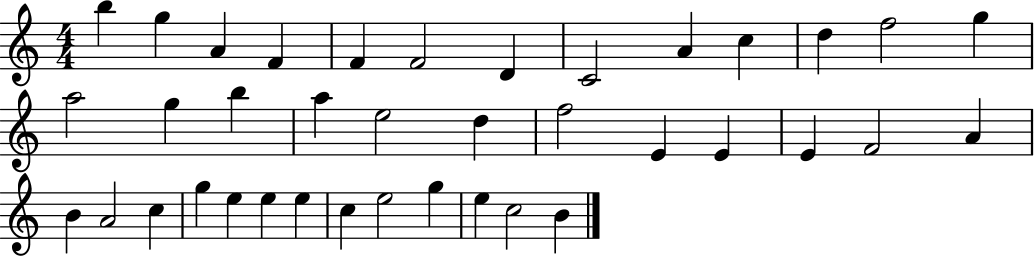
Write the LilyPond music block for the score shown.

{
  \clef treble
  \numericTimeSignature
  \time 4/4
  \key c \major
  b''4 g''4 a'4 f'4 | f'4 f'2 d'4 | c'2 a'4 c''4 | d''4 f''2 g''4 | \break a''2 g''4 b''4 | a''4 e''2 d''4 | f''2 e'4 e'4 | e'4 f'2 a'4 | \break b'4 a'2 c''4 | g''4 e''4 e''4 e''4 | c''4 e''2 g''4 | e''4 c''2 b'4 | \break \bar "|."
}